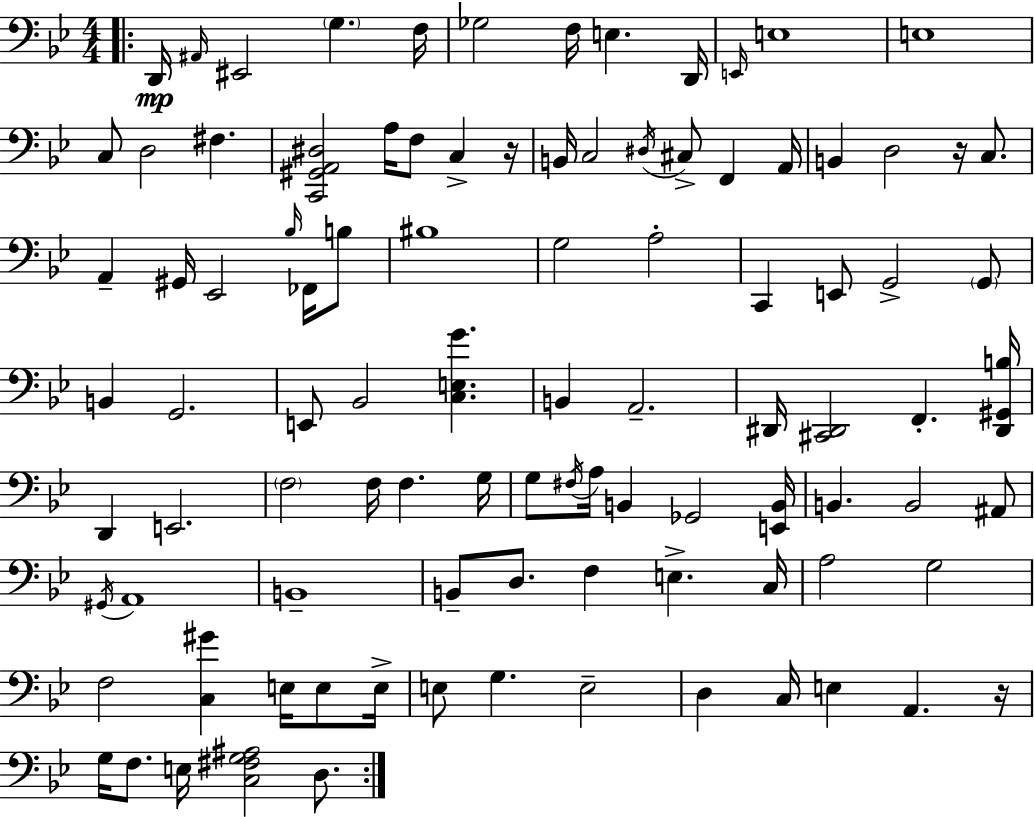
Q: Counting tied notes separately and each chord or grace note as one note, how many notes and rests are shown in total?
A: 97